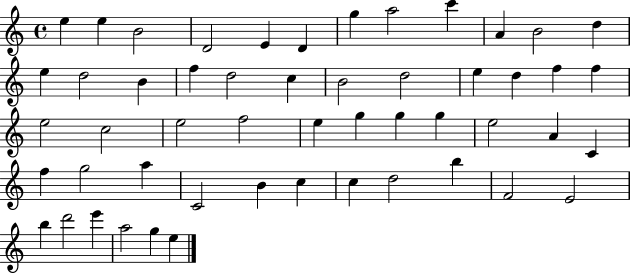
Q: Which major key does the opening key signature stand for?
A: C major